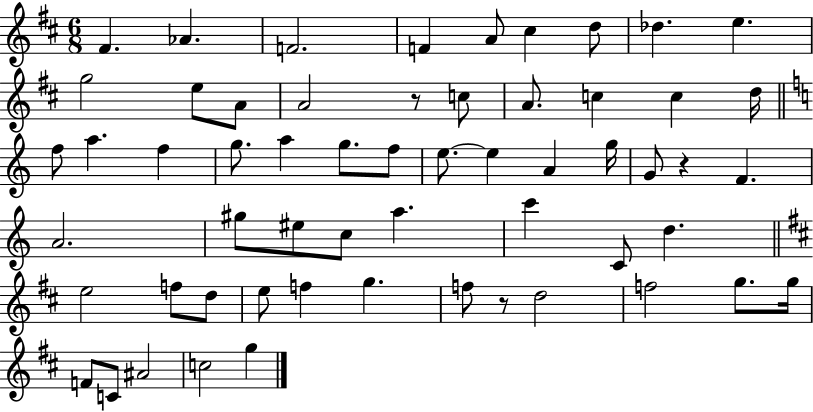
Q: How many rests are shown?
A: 3